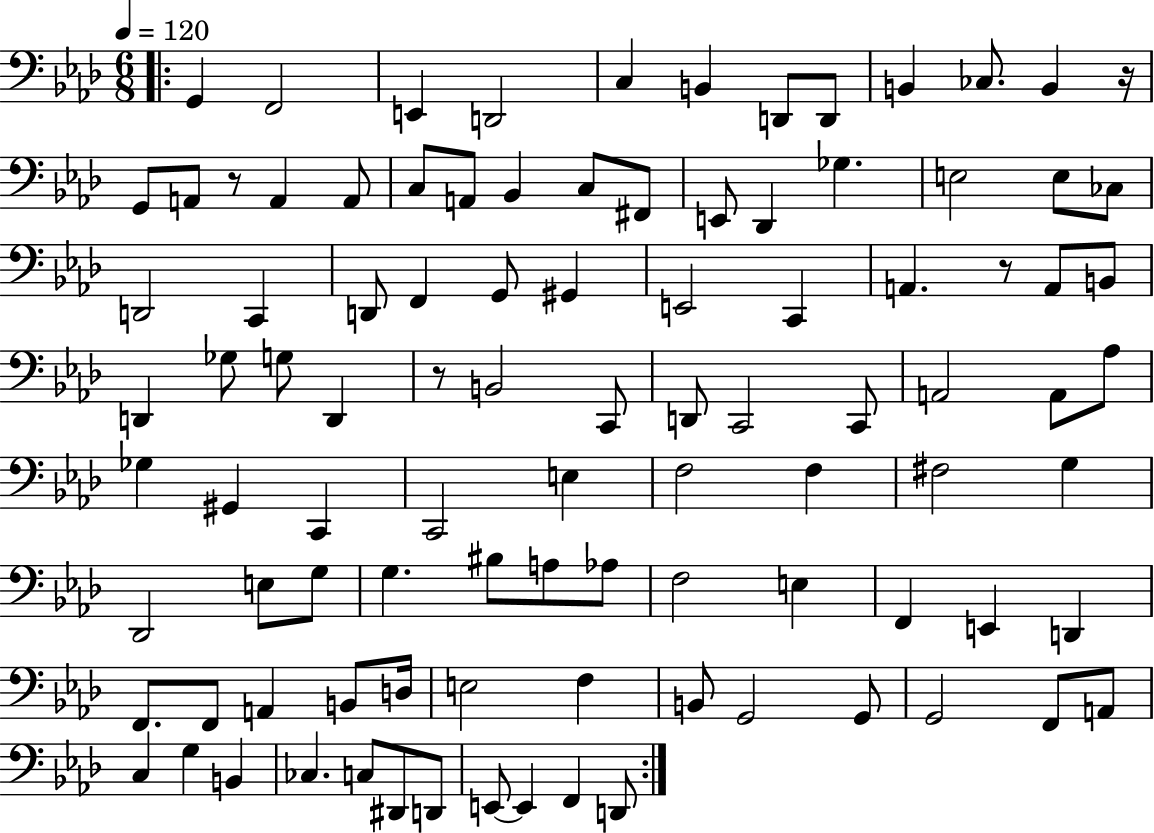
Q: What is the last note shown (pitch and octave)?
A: D2